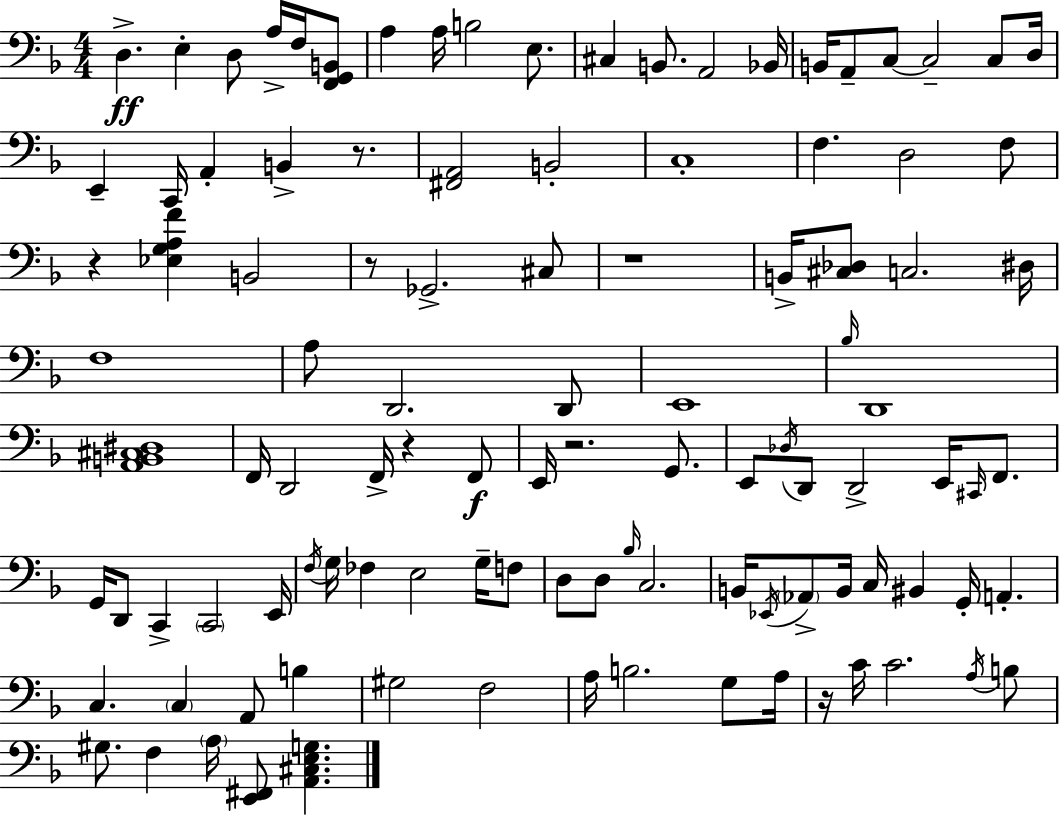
X:1
T:
M:4/4
L:1/8
K:Dm clef=bass
!ff!!accent!D,3 .E,2 D, !accent!A,/2 F,/2 [F,,G,,=B,,] | A,2 A,/2 =B,4 E,3/2 | ^C,2 =B,,3/2 A,,4 _B,,/2 | =B,,/2 !tenuto!A,, C,- !tenuto!C,4 C, D,/2 |
!tenuto!E,,2 C,,/2 .A,,2 !accent!=B,,2 z3/2 | [^F,,A,,]4 .=B,,4 | .C,8 | F,3 D,4 F, |
z2 [_E,G,A,F]2 =B,,4 | z !accent!_G,,6 ^C, | z8 | !accent!=B,,/2 [^C,_D,] =C,6 ^D,/2 |
F,8 | A, D,,6 D,, | E,,8 | {B,/2} D,,8 |
[A,,=B,,^C,^D,]8 | F,,/2 D,,4 !accent!F,,/2 z2 !f!F,, | E,,/2 z6 G,,3/2 | E,, {/_D,/2} =D,, !accent!=D,,4 E,,/2 {^C,,/2} F,,3/2 |
G,,/2 D,, !accent!C,,2 C,,4 E,,/2 | {/F,/2} G,/2 _F,2 E,4 !tenuto!G,/2 =F, | D, D, {B,/2} C,6 | =B,,/2 {/_E,,/2} !accent!_A,, =B,,/2 C,/2 ^B,,2 .G,,/2 .=A,,3 |
C,3 C,2 A,, =B,2 | ^G,4 F,4 | A,/2 =B,6 G, A,/2 | z/2 C/2 C6 {/A,/2} =B, |
^G,3/2 F,2 A,/2 [E,,^F,,] [A,,^C,E,=G,]3 |]